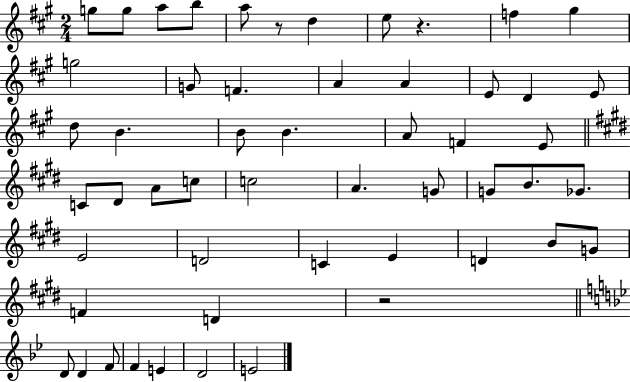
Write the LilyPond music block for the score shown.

{
  \clef treble
  \numericTimeSignature
  \time 2/4
  \key a \major
  g''8 g''8 a''8 b''8 | a''8 r8 d''4 | e''8 r4. | f''4 gis''4 | \break g''2 | g'8 f'4. | a'4 a'4 | e'8 d'4 e'8 | \break d''8 b'4. | b'8 b'4. | a'8 f'4 e'8 | \bar "||" \break \key e \major c'8 dis'8 a'8 c''8 | c''2 | a'4. g'8 | g'8 b'8. ges'8. | \break e'2 | d'2 | c'4 e'4 | d'4 b'8 g'8 | \break f'4 d'4 | r2 | \bar "||" \break \key bes \major d'8 d'4 f'8 | f'4 e'4 | d'2 | e'2 | \break \bar "|."
}